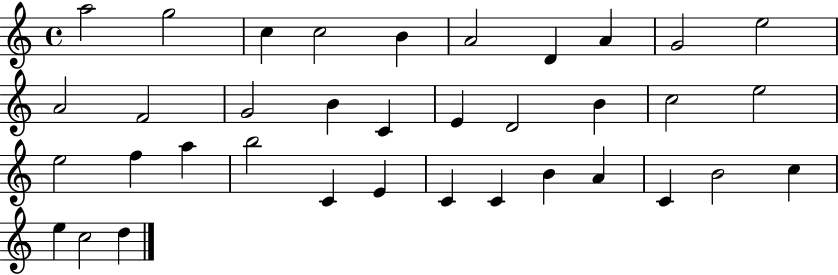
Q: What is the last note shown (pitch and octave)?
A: D5